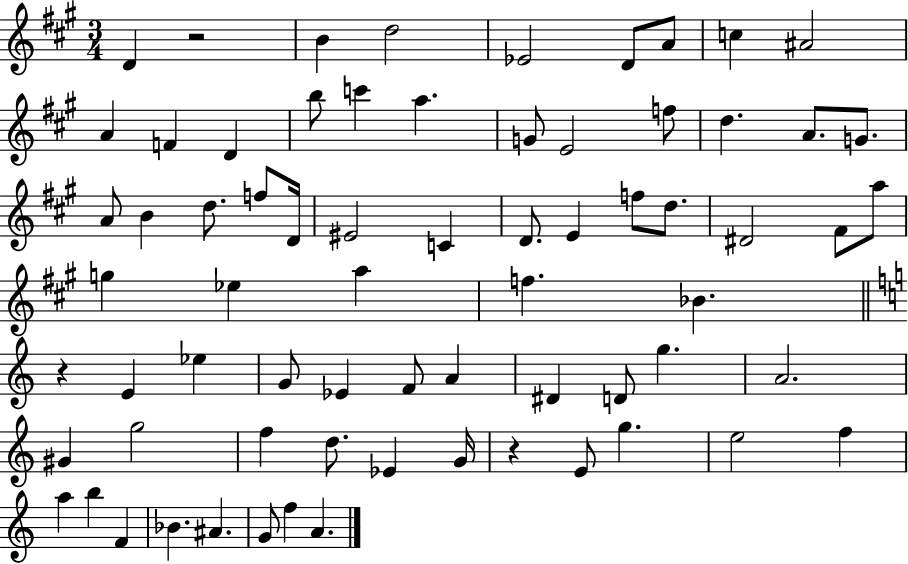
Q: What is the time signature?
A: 3/4